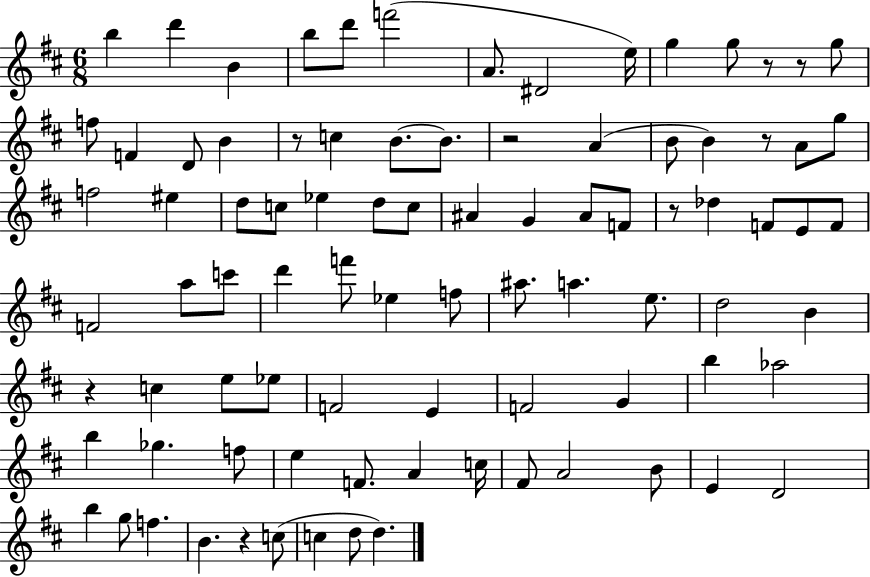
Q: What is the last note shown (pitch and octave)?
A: D5